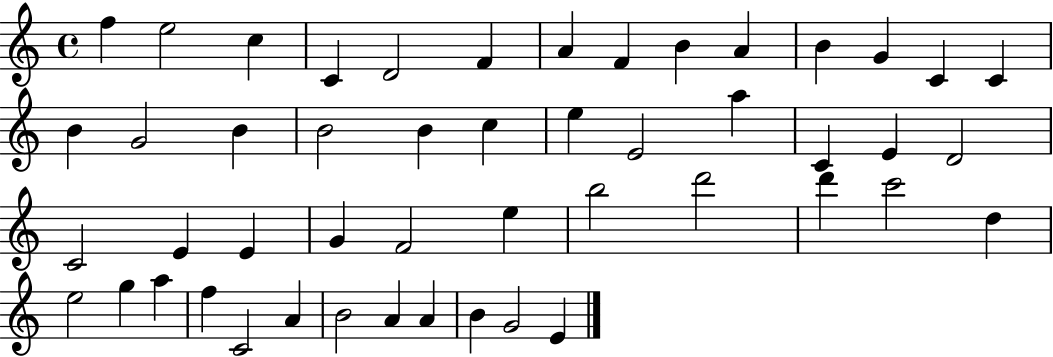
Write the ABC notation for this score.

X:1
T:
M:C
L:1/8
K:C
f2 e4 c2 | C2 D4 F2 | A2 F2 B2 A2 | B2 G2 C2 C2 |
B2 G4 B2 | B4 B2 c2 | e2 E4 a2 | C2 E2 D4 |
C4 E2 E2 | G2 F4 e2 | b4 d'4 | d'2 c'4 d2 |
e4 g2 a2 | f2 C4 A2 | B4 A2 A2 | B2 G4 E2 |]